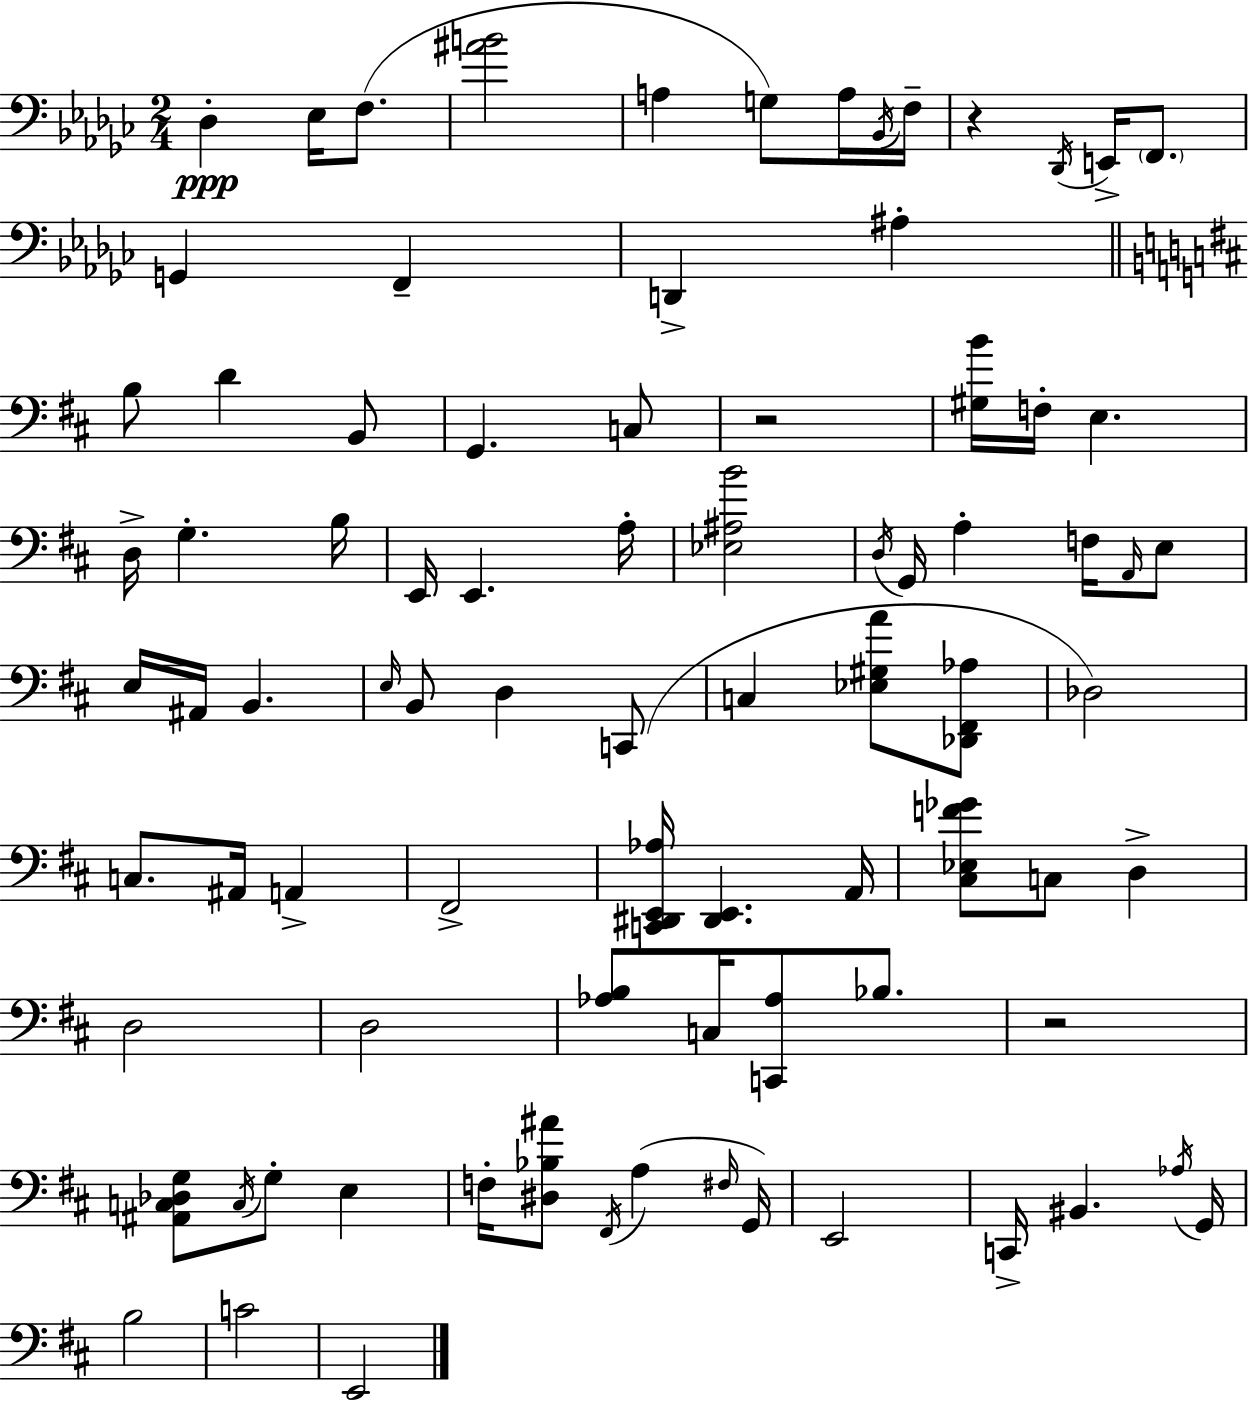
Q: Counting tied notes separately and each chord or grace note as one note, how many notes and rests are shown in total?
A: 85